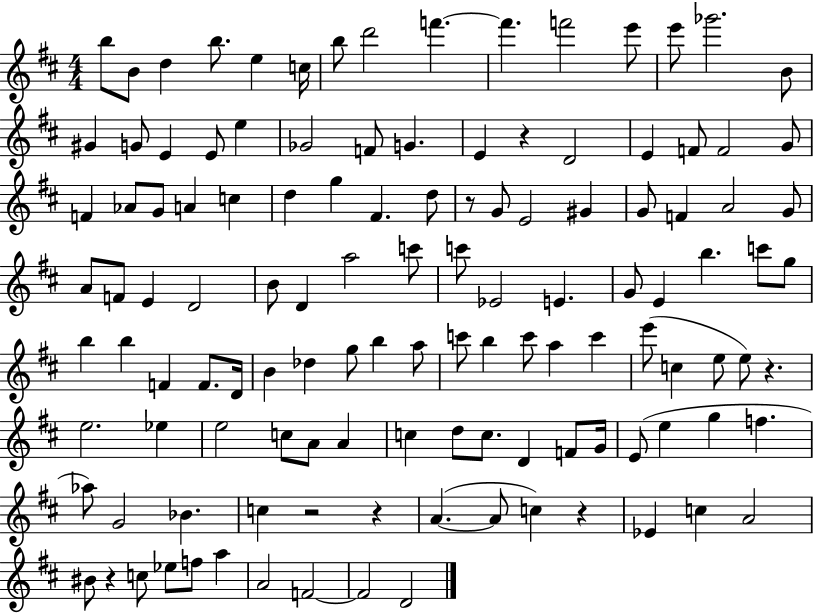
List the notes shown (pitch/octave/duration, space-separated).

B5/e B4/e D5/q B5/e. E5/q C5/s B5/e D6/h F6/q. F6/q. F6/h E6/e E6/e Gb6/h. B4/e G#4/q G4/e E4/q E4/e E5/q Gb4/h F4/e G4/q. E4/q R/q D4/h E4/q F4/e F4/h G4/e F4/q Ab4/e G4/e A4/q C5/q D5/q G5/q F#4/q. D5/e R/e G4/e E4/h G#4/q G4/e F4/q A4/h G4/e A4/e F4/e E4/q D4/h B4/e D4/q A5/h C6/e C6/e Eb4/h E4/q. G4/e E4/q B5/q. C6/e G5/e B5/q B5/q F4/q F4/e. D4/s B4/q Db5/q G5/e B5/q A5/e C6/e B5/q C6/e A5/q C6/q E6/e C5/q E5/e E5/e R/q. E5/h. Eb5/q E5/h C5/e A4/e A4/q C5/q D5/e C5/e. D4/q F4/e G4/s E4/e E5/q G5/q F5/q. Ab5/e G4/h Bb4/q. C5/q R/h R/q A4/q. A4/e C5/q R/q Eb4/q C5/q A4/h B#4/e R/q C5/e Eb5/e F5/e A5/q A4/h F4/h F4/h D4/h